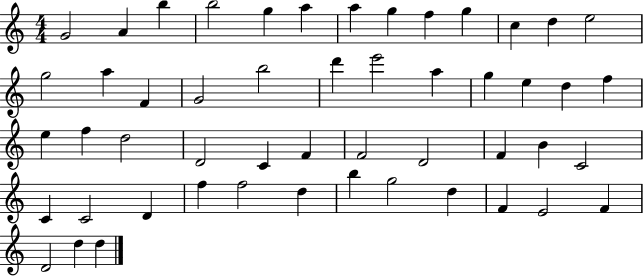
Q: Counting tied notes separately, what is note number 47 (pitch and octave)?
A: E4